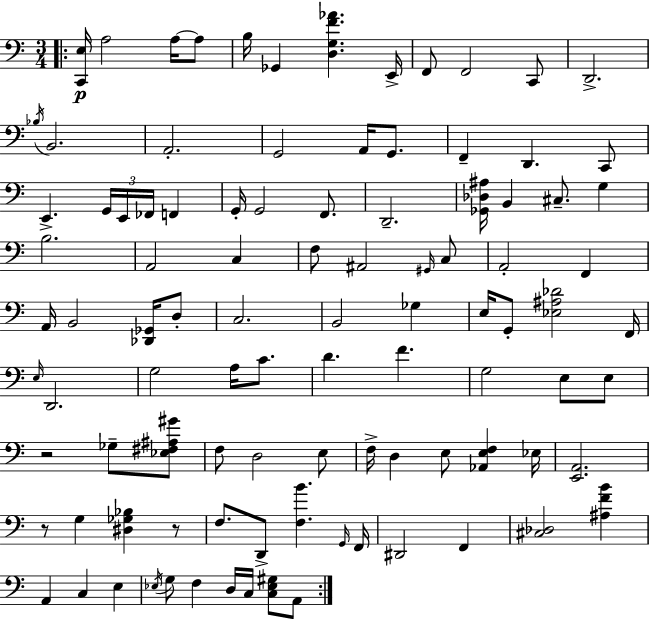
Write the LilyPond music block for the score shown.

{
  \clef bass
  \numericTimeSignature
  \time 3/4
  \key a \minor
  \repeat volta 2 { \bar ".|:" <c, e>16\p a2 a16~ a8 | b16 ges,4 <d g f' aes'>4. e,16-> | f,8 f,2 c,8 | d,2.-> | \break \acciaccatura { bes16 } b,2. | a,2.-. | g,2 a,16 g,8. | f,4-- d,4. c,8 | \break e,4.-> \tuplet 3/2 { g,16 e,16 fes,16 } f,4 | g,16-. g,2 f,8. | d,2.-- | <ges, des ais>16 b,4 cis8.-- g4 | \break b2. | a,2 c4 | f8 ais,2 \grace { gis,16 } c8 | a,2-. f,4 | \break a,16 b,2 <des, ges,>16 d8-. | c2. | b,2 ges4 | e16 g,8-. <ees ais des'>2 f,16 | \break \grace { e16 } d,2. | g2 a16 c'8. | d'4. f'4. | g2 e8 e8 | \break r2 ges8-- <ees fis ais gis'>8 | f8 d2 e8 | f16-> d4 e8 <aes, e f>4 ees16 | <e, a,>2. | \break r8 g4 <dis ges bes>4 r8 | f8. d,8-> <f b'>4. \grace { g,16 } f,16 | dis,2 f,4 | <cis des>2 <ais f' b'>4 | \break a,4 c4 e4 | \acciaccatura { ees16 } g8 f4 d16 c16 <c ees gis>8 a,8 | }
}